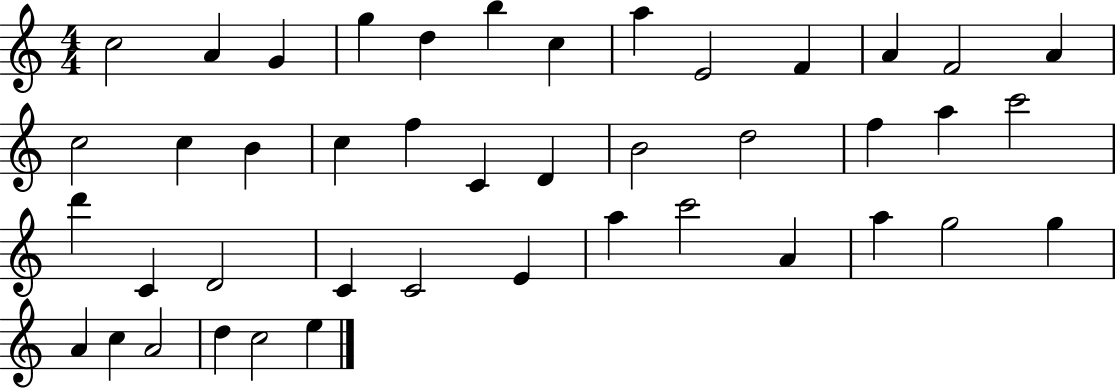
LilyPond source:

{
  \clef treble
  \numericTimeSignature
  \time 4/4
  \key c \major
  c''2 a'4 g'4 | g''4 d''4 b''4 c''4 | a''4 e'2 f'4 | a'4 f'2 a'4 | \break c''2 c''4 b'4 | c''4 f''4 c'4 d'4 | b'2 d''2 | f''4 a''4 c'''2 | \break d'''4 c'4 d'2 | c'4 c'2 e'4 | a''4 c'''2 a'4 | a''4 g''2 g''4 | \break a'4 c''4 a'2 | d''4 c''2 e''4 | \bar "|."
}